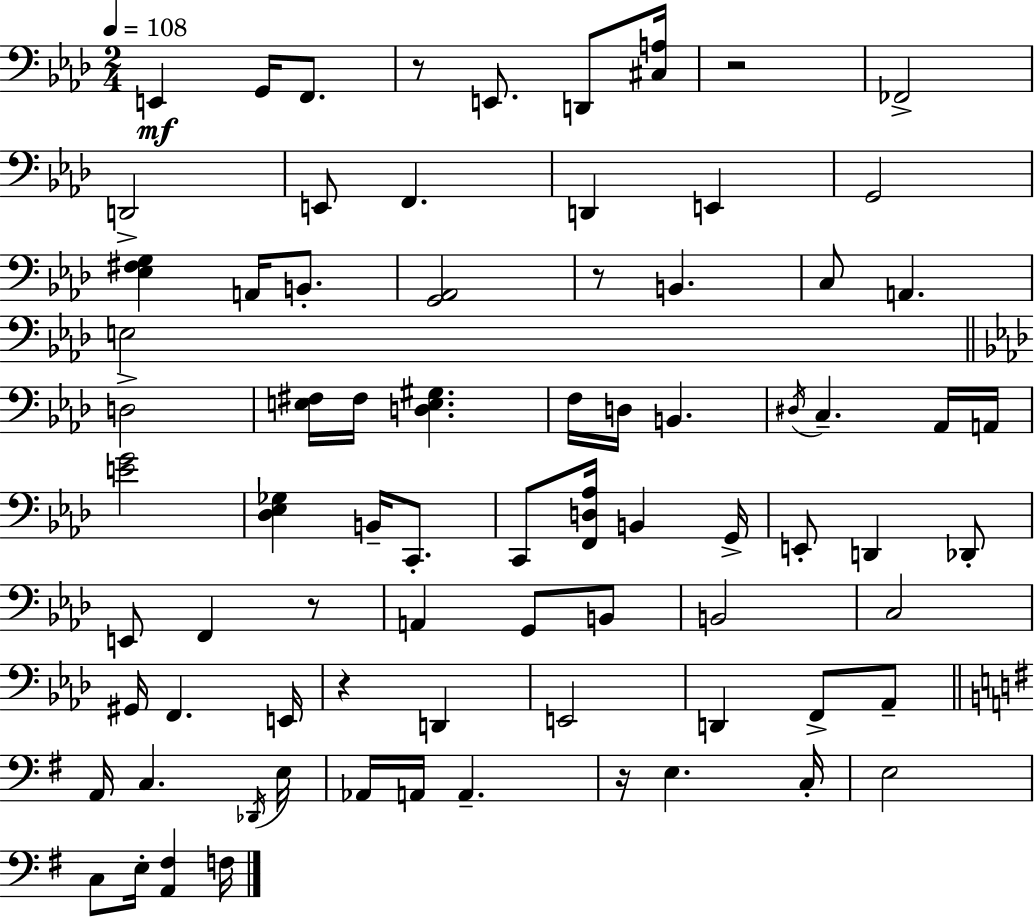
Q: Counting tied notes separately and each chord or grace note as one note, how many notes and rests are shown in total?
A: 78